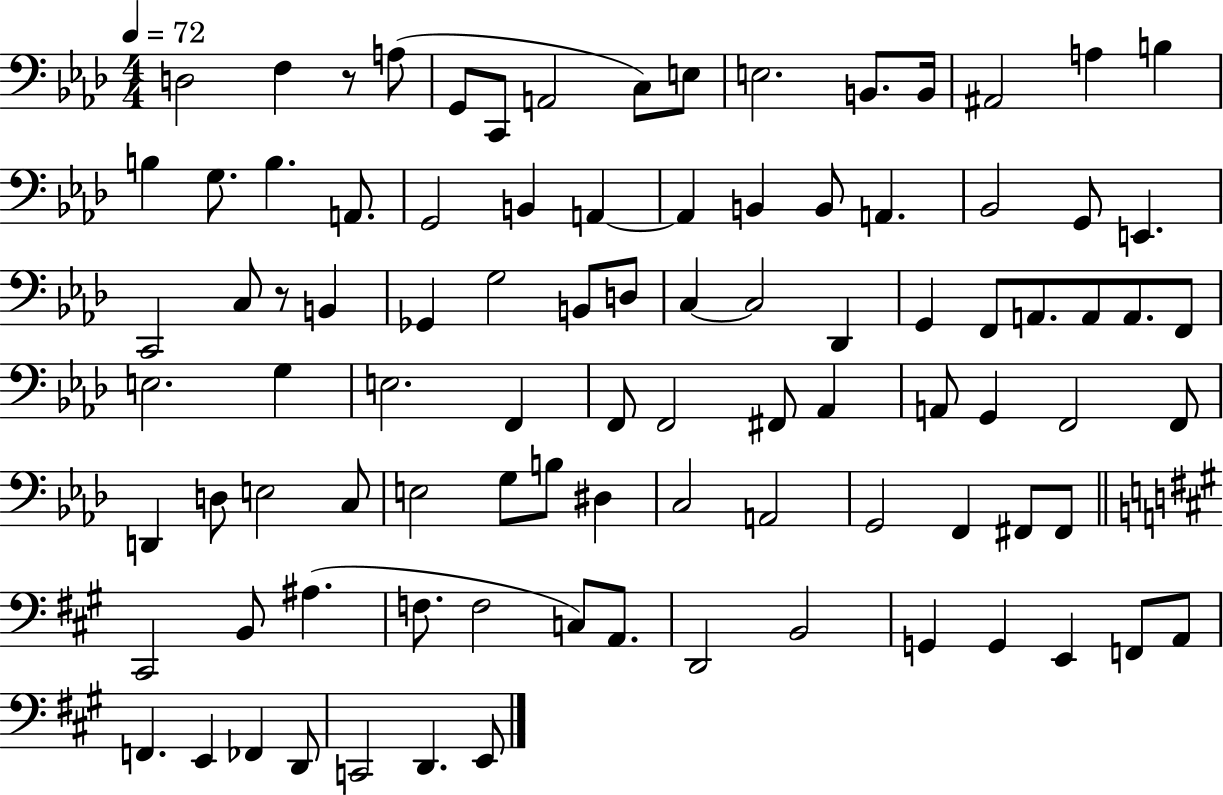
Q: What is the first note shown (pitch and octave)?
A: D3